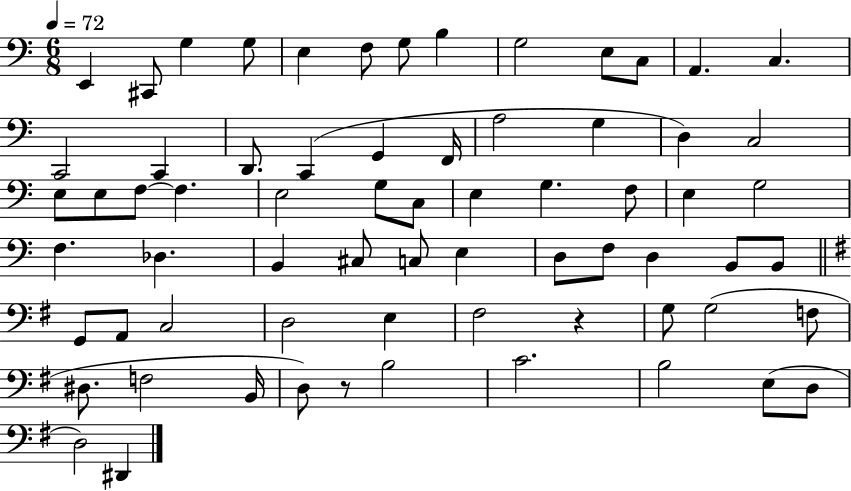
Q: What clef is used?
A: bass